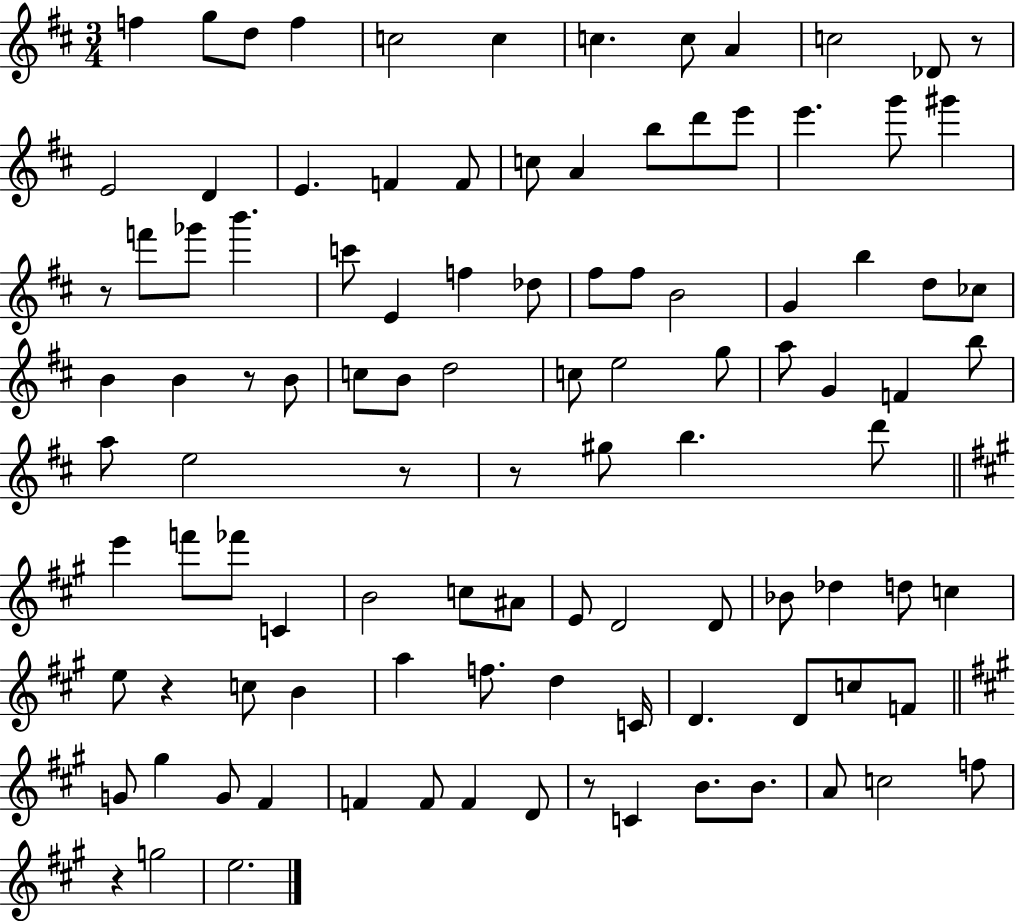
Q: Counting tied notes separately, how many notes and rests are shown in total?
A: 105